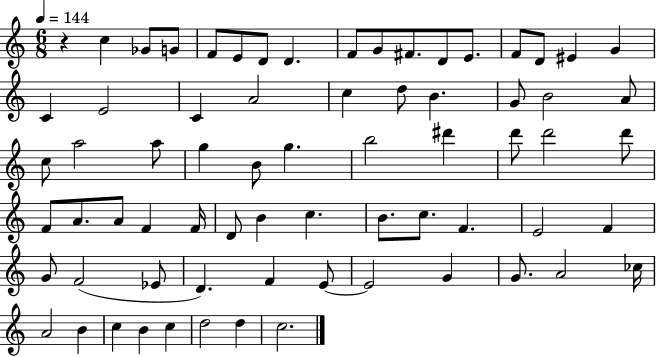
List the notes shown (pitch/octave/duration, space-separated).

R/q C5/q Gb4/e G4/e F4/e E4/e D4/e D4/q. F4/e G4/e F#4/e. D4/e E4/e. F4/e D4/e E#4/q G4/q C4/q E4/h C4/q A4/h C5/q D5/e B4/q. G4/e B4/h A4/e C5/e A5/h A5/e G5/q B4/e G5/q. B5/h D#6/q D6/e D6/h D6/e F4/e A4/e. A4/e F4/q F4/s D4/e B4/q C5/q. B4/e. C5/e. F4/q. E4/h F4/q G4/e F4/h Eb4/e D4/q. F4/q E4/e E4/h G4/q G4/e. A4/h Cb5/s A4/h B4/q C5/q B4/q C5/q D5/h D5/q C5/h.